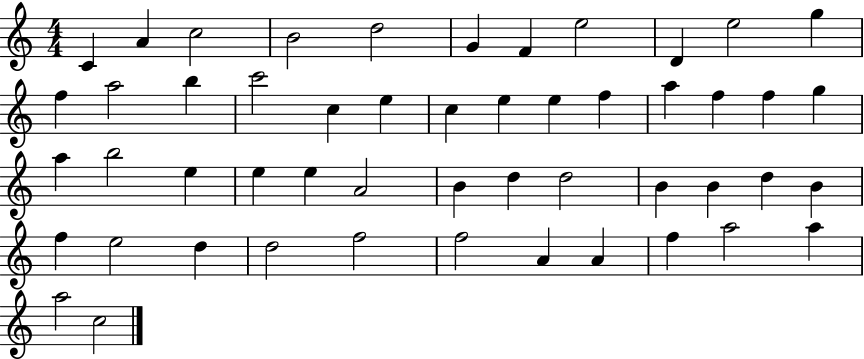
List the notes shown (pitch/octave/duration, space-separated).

C4/q A4/q C5/h B4/h D5/h G4/q F4/q E5/h D4/q E5/h G5/q F5/q A5/h B5/q C6/h C5/q E5/q C5/q E5/q E5/q F5/q A5/q F5/q F5/q G5/q A5/q B5/h E5/q E5/q E5/q A4/h B4/q D5/q D5/h B4/q B4/q D5/q B4/q F5/q E5/h D5/q D5/h F5/h F5/h A4/q A4/q F5/q A5/h A5/q A5/h C5/h